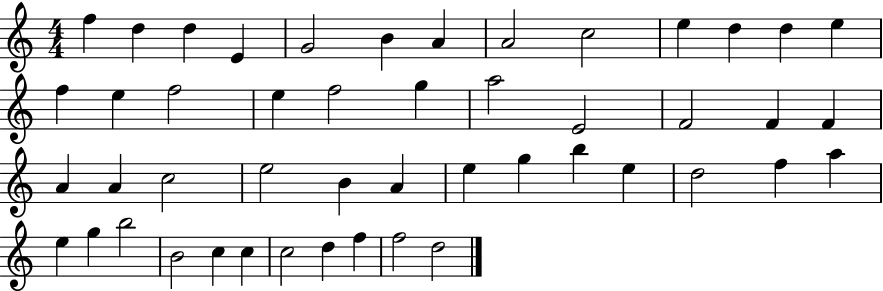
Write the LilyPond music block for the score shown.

{
  \clef treble
  \numericTimeSignature
  \time 4/4
  \key c \major
  f''4 d''4 d''4 e'4 | g'2 b'4 a'4 | a'2 c''2 | e''4 d''4 d''4 e''4 | \break f''4 e''4 f''2 | e''4 f''2 g''4 | a''2 e'2 | f'2 f'4 f'4 | \break a'4 a'4 c''2 | e''2 b'4 a'4 | e''4 g''4 b''4 e''4 | d''2 f''4 a''4 | \break e''4 g''4 b''2 | b'2 c''4 c''4 | c''2 d''4 f''4 | f''2 d''2 | \break \bar "|."
}